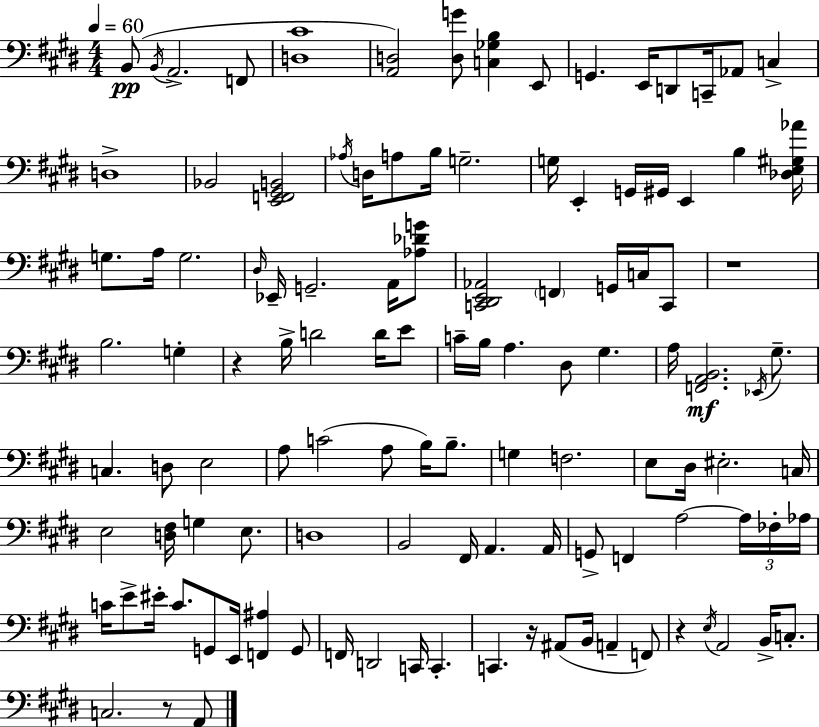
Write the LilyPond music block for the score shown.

{
  \clef bass
  \numericTimeSignature
  \time 4/4
  \key e \major
  \tempo 4 = 60
  b,8(\pp \acciaccatura { b,16 } a,2.-> f,8 | <d cis'>1 | <a, d>2) <d g'>8 <c ges b>4 e,8 | g,4. e,16 d,8 c,16-- aes,8 c4-> | \break d1-> | bes,2 <e, f, gis, b,>2 | \acciaccatura { aes16 } d16 a8 b16 g2.-- | g16 e,4-. g,16 gis,16 e,4 b4 <des e gis aes'>16 | \break g8. a16 g2. | \grace { dis16 } ees,16-- g,2.-- a,16 <aes des' g'>8 | <c, dis, e, aes,>2 \parenthesize f,4 g,16 c16 c,8 | r1 | \break b2. g4-. | r4 b16-> d'2 d'16 e'8 | c'16-- b16 a4. dis8 gis4. | a16 <f, a, b,>2.\mf \acciaccatura { ees,16 } gis8.-- | \break c4. d8 e2 | a8 c'2( a8 b16) b8.-- | g4 f2. | e8 dis16 eis2.-. c16 | \break e2 <d fis>16 g4 e8. | d1 | b,2 fis,16 a,4. a,16 | g,8-> f,4 a2~ \tuplet 3/2 { a16 fes16-. aes16 } | \break c'16 e'8-> eis'16-. c'8. g,8 e,16 <f, ais>4 g,8 | f,16 d,2 c,16 c,4.-. | c,4. r16 ais,8( b,16 a,4-- f,8) | r4 \acciaccatura { e16 } a,2 b,16-> c8.-. | \break c2. r8 a,8 | \bar "|."
}